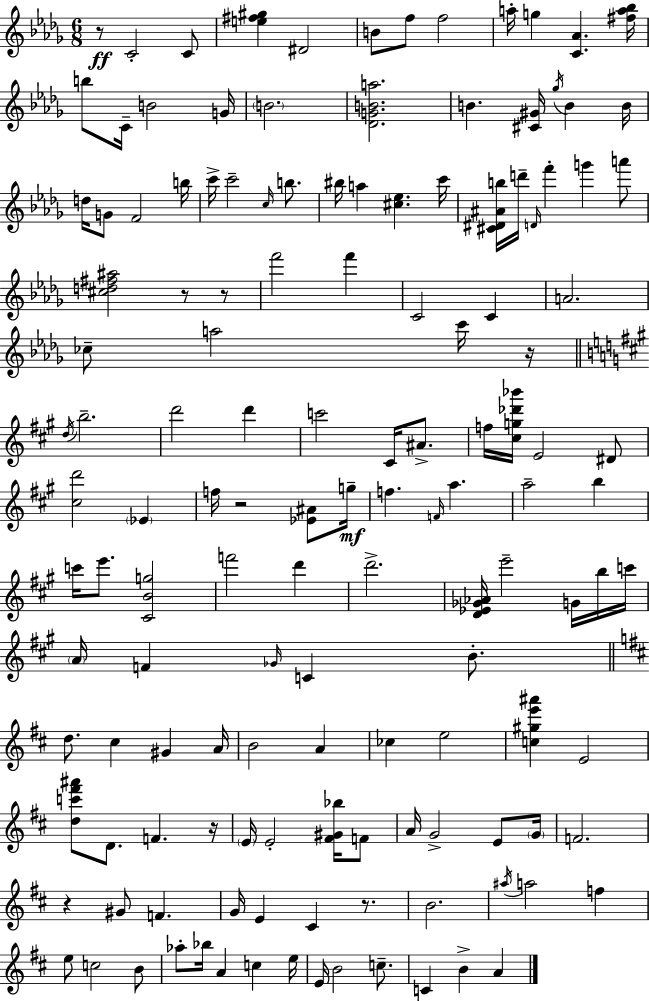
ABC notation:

X:1
T:
M:6/8
L:1/8
K:Bbm
!ff!z .C4 C | [=e^f^g]2 ^D4 | =B f f4 | .=a/2 =g2 [C_A]3 [^f=ab]/2 |
=b !tenuto!C/2 =B4 =G/2 | =B6 | [D=G=B=a]6 | =B3 [^C^G]/2 {/_g/2} =B2 =B/2 |
=d/2 =G F4 =b/2 | !accent!c'/2 !tenuto!c'4 {c/2} =b3/2 | ^b/2 =a2 [^ce]3 =c'/2 | [^C^D^A=b]/2 !tenuto!=d'/2 {=D/2} .f'2 =g'2 =a' |
[^c=d^f^a]4 z z | f'4 f'2 | C4 C2 | =A6 |
!tenuto!_c =a4 =c'/2 z/2 ||
K:A
{/d/2} !tenuto!b6 | d'4 d'2 | =c'4 ^C/2 !accent!^A3/2 | =f/2 [c=g_d'_b']/2 E4 ^D |
[cd']4 _E2 | =f/2 z4 [_E^A] !mf!!tenuto!=g/2 | =f3 {=F/2} a3 | !tenuto!a4 b2 |
=c'/2 e'3/2 [^CB=g]4 | =f'4 d'2 | !accent!d'6 | [D_E_G_A]/2 !tenuto!=e'4 =G/2 b/2 =c'/2 |
A/2 =F2 {_G/2} =C2 .B3/2 ||
K:Bm
d3/2 c2 ^G2 A/2 | B4 A2 | _c2 e4 | [=c^ge'^a']2 E4 |
[d=c'f'^a'] D3/2 =F3 z/2 | E/2 .E4 [F^G_b]/2 =F | A/2 !accent!G4 E G/2 | =F6 |
z2 ^G =F3 | G/2 E2 C2 z3/2 | B6 | {/^a/2} =a4 =f2 |
e =c4 B | ._a _b/2 =A2 =c2 e/2 | E/2 B4 !tenuto!=c3/2 | =C2 !accent!B2 A2 |]